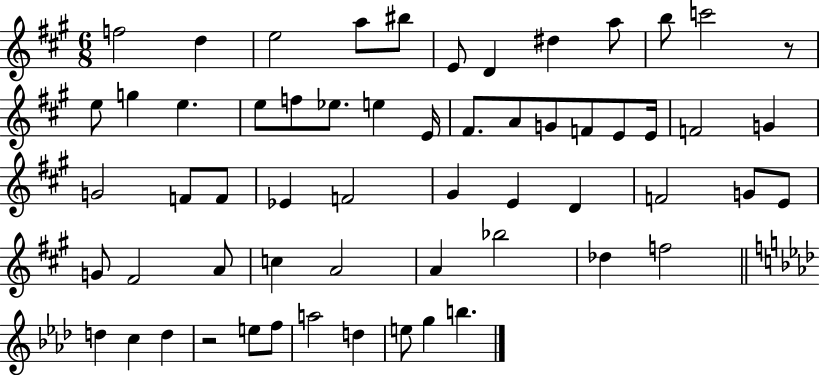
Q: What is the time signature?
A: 6/8